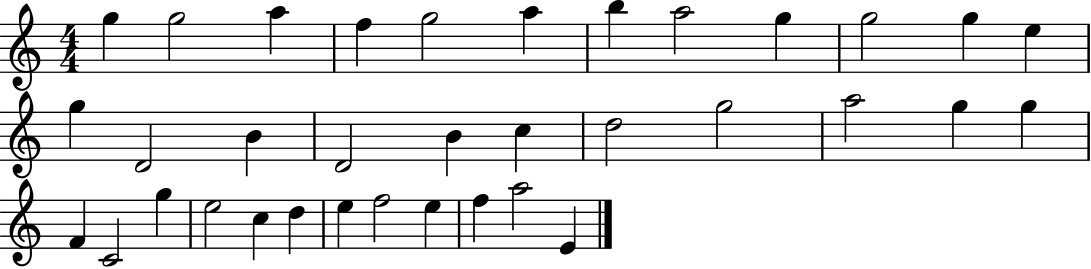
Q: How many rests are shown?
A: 0